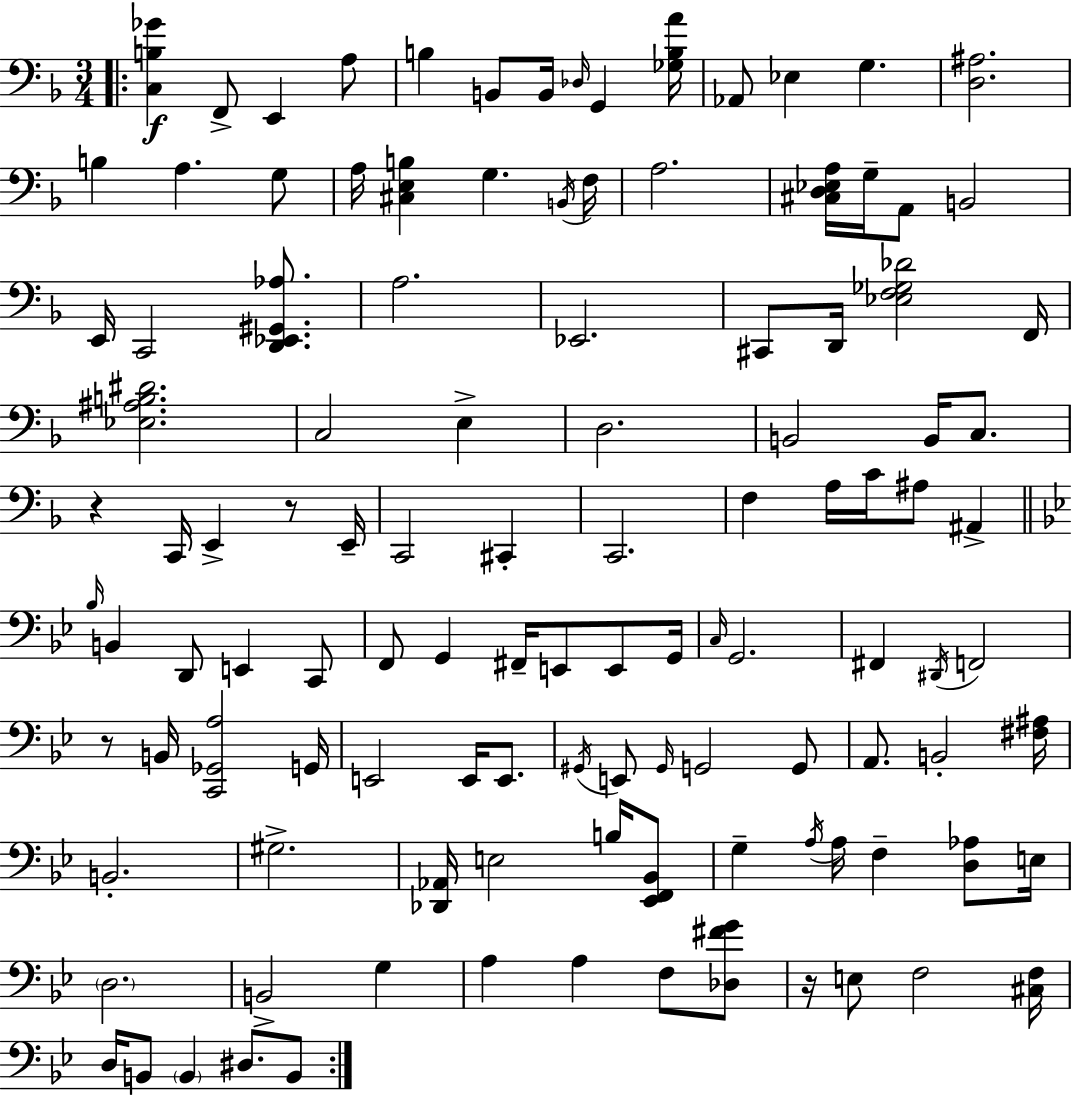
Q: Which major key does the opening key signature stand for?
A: F major